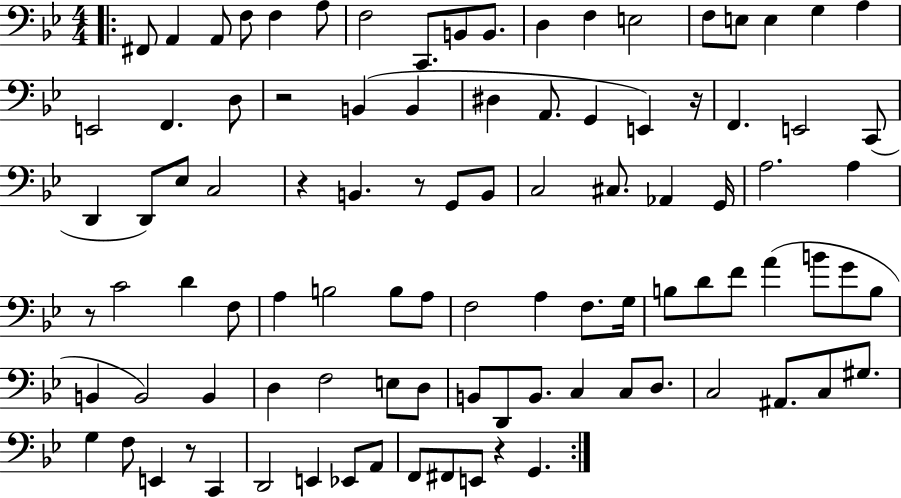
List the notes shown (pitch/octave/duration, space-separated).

F#2/e A2/q A2/e F3/e F3/q A3/e F3/h C2/e. B2/e B2/e. D3/q F3/q E3/h F3/e E3/e E3/q G3/q A3/q E2/h F2/q. D3/e R/h B2/q B2/q D#3/q A2/e. G2/q E2/q R/s F2/q. E2/h C2/e D2/q D2/e Eb3/e C3/h R/q B2/q. R/e G2/e B2/e C3/h C#3/e. Ab2/q G2/s A3/h. A3/q R/e C4/h D4/q F3/e A3/q B3/h B3/e A3/e F3/h A3/q F3/e. G3/s B3/e D4/e F4/e A4/q B4/e G4/e B3/e B2/q B2/h B2/q D3/q F3/h E3/e D3/e B2/e D2/e B2/e. C3/q C3/e D3/e. C3/h A#2/e. C3/e G#3/e. G3/q F3/e E2/q R/e C2/q D2/h E2/q Eb2/e A2/e F2/e F#2/e E2/e R/q G2/q.